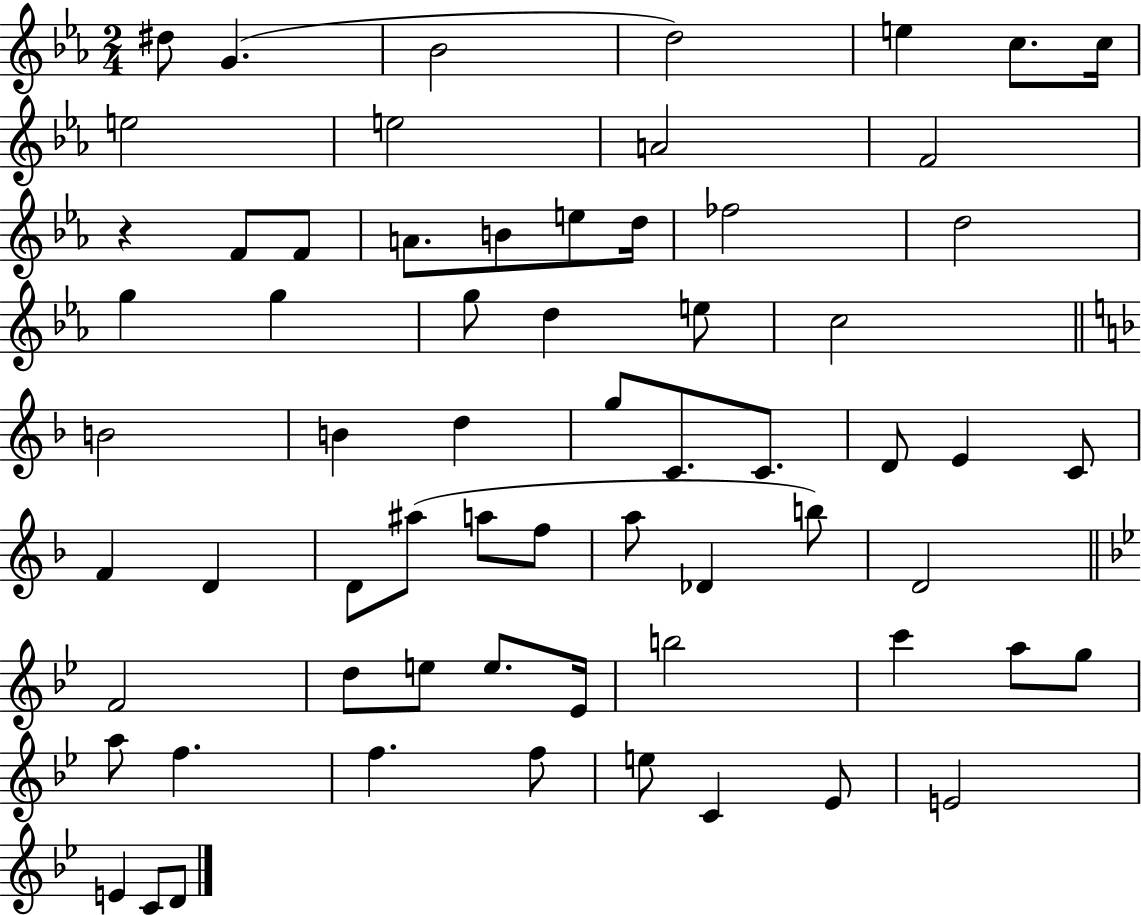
{
  \clef treble
  \numericTimeSignature
  \time 2/4
  \key ees \major
  dis''8 g'4.( | bes'2 | d''2) | e''4 c''8. c''16 | \break e''2 | e''2 | a'2 | f'2 | \break r4 f'8 f'8 | a'8. b'8 e''8 d''16 | fes''2 | d''2 | \break g''4 g''4 | g''8 d''4 e''8 | c''2 | \bar "||" \break \key f \major b'2 | b'4 d''4 | g''8 c'8. c'8. | d'8 e'4 c'8 | \break f'4 d'4 | d'8 ais''8( a''8 f''8 | a''8 des'4 b''8) | d'2 | \break \bar "||" \break \key g \minor f'2 | d''8 e''8 e''8. ees'16 | b''2 | c'''4 a''8 g''8 | \break a''8 f''4. | f''4. f''8 | e''8 c'4 ees'8 | e'2 | \break e'4 c'8 d'8 | \bar "|."
}